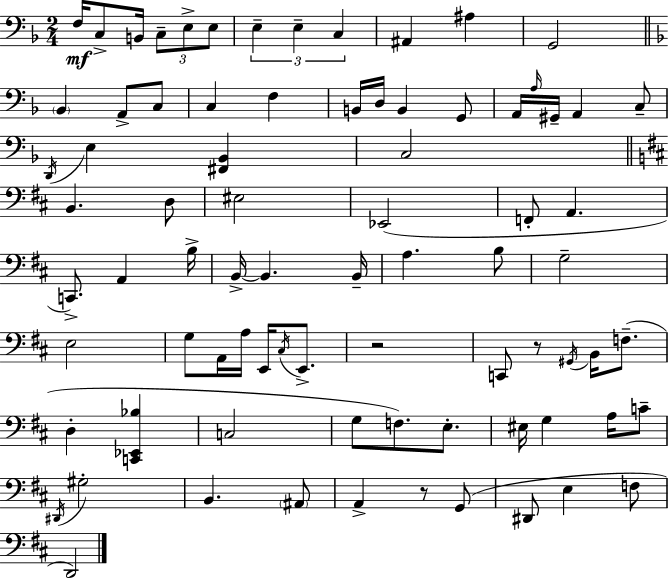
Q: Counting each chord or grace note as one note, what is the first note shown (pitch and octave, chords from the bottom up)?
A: F3